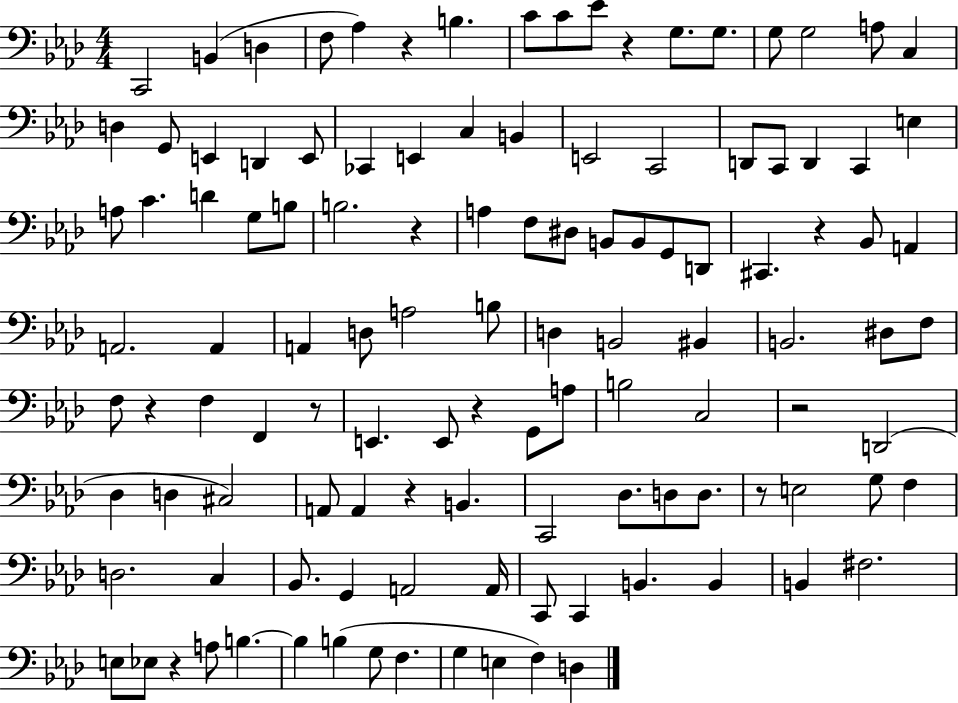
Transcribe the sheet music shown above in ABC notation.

X:1
T:
M:4/4
L:1/8
K:Ab clef=bass
C,,4 (=B,,2 =D,2 | F, A,2) z2 =B,3 | C C E z2 G,3/2 G,3/2 | G, G,4 =A, C,2 |
=D,2 G,, =E,,2 =D,,2 =E,, | _C,,2 =E,,2 =C,2 =B,,2 | =E,,4 C,,4 | =D,, C,, =D,,2 C,,2 =E,2 |
=A, C3 =D2 G, =B, | =B,6 z2 | =A,2 F, ^D, =B,, =B,, G,, =D,, | ^C,,3 z2 B,, =A,,2 |
=A,,6 =A,,2 | =A,,2 =D, =A,4 =B, | =D,2 =B,,4 ^B,,2 | =B,,6 ^D, F, |
F, z2 F,2 F,,2 z | =E,,3 =E,, z2 G,, =A, | =B,4 C,4 | z4 (=D,,4 |
D,2 =D,2 ^C,4) | =A,, =A,,2 z2 =B,,3 | C,,4 D,3/2 =D, =D,3/2 | z =E,4 G, F,2 |
=D,6 C,2 | B,,3/2 G,,2 =A,,4 =A,,/2 | C,, C,,2 =B,,3 =B,,2 | =B,,2 ^F,6 |
=E, _E, z2 =A, =B,3- | =B,2 (=B,2 G, F,3 | G,2 =E,2 F,2) =D,2 |]